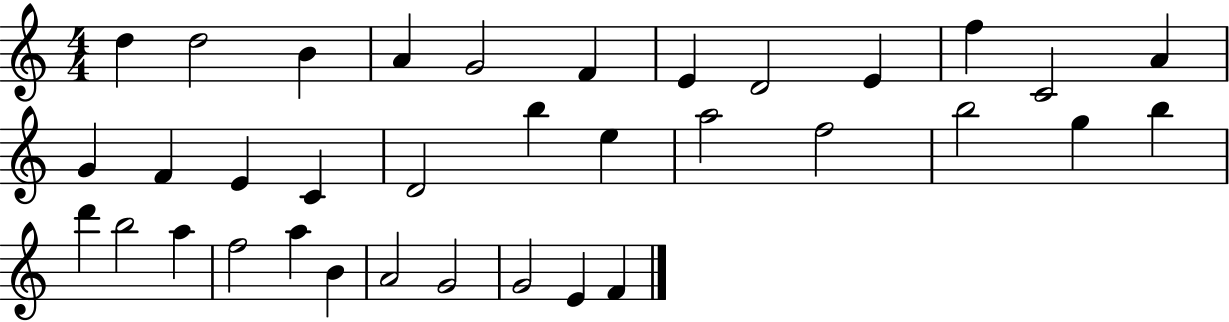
D5/q D5/h B4/q A4/q G4/h F4/q E4/q D4/h E4/q F5/q C4/h A4/q G4/q F4/q E4/q C4/q D4/h B5/q E5/q A5/h F5/h B5/h G5/q B5/q D6/q B5/h A5/q F5/h A5/q B4/q A4/h G4/h G4/h E4/q F4/q